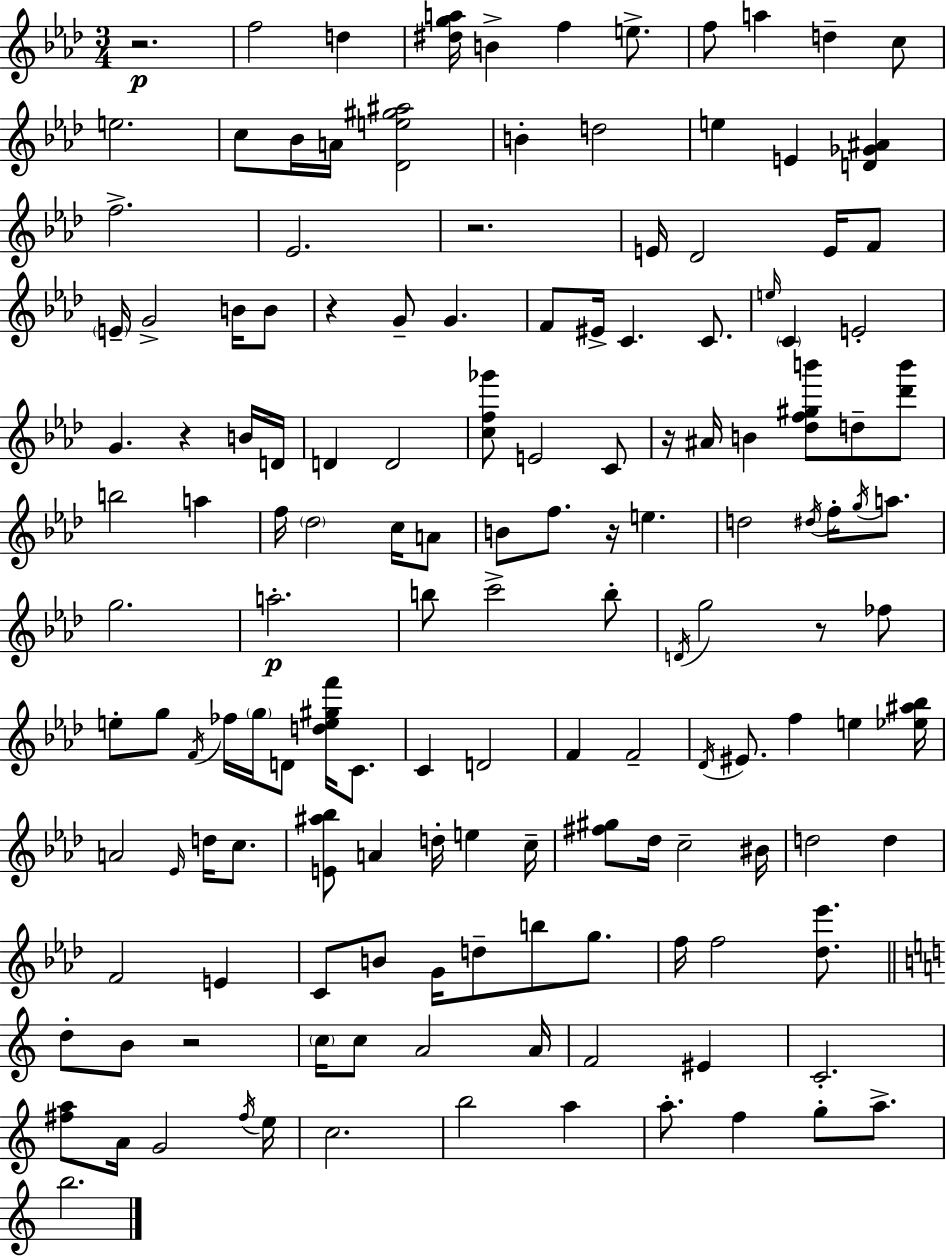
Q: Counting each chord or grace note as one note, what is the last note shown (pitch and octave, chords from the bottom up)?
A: B5